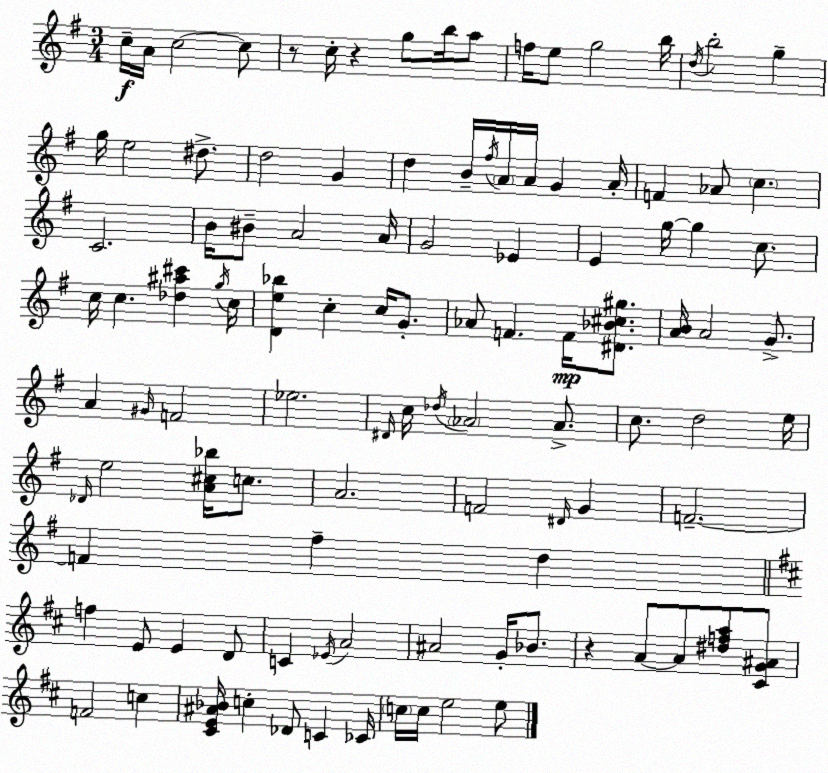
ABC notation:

X:1
T:
M:3/4
L:1/8
K:G
!f!!tenuto!c/2 A/2 c4- c | z .c/2 z2 g b/2 a | =f/2 e g4 b/2 | {/d/2} .b4 !tenuto!g2 |
g/2 e4 !accent!^d3/2 | d4 G2 | d2 !tenuto!B/2 {/f/2} A/2 A/2 G2 .A/2 | =F2 _A c3 |
C6 | B/2 !tenuto!^B A4 A/2 | G4 _E2 | E2 g/2- g2 c3/2 |
c/2 c3 [_d^a^c']2 {/g/2} =c/2 | [De_b]2 .c2 c/2 .G3/2 | _A =F3 !mp!=F/2 [^D_B^c^g]3/2 | [AB]/2 A4 !accent!G3/2 |
A2 {^G/2} =F4 | _e6 | {^D/2} c/2 {/_d/2} _A4 !accent!_A3/2 | c3/2 d4 e/2 |
{_D/2} e4 [A^c_b]/2 =c3/2 | A6 | =F4 {^D/2} G2 | !tenuto!=F6- |
=F2 !tenuto!^f2 d2 ||
K:Bm
=f2 E E2 D | =C2 {/_E/2} A4 | ^A4 .G/2 _B3/2 | z2 A- A [^d=fa] [CG^A] |
=F4 =c2 | [CE^A_B]/2 .=c2 _D =C2 _C/2 | =c/2 =c/2 e4 e |]